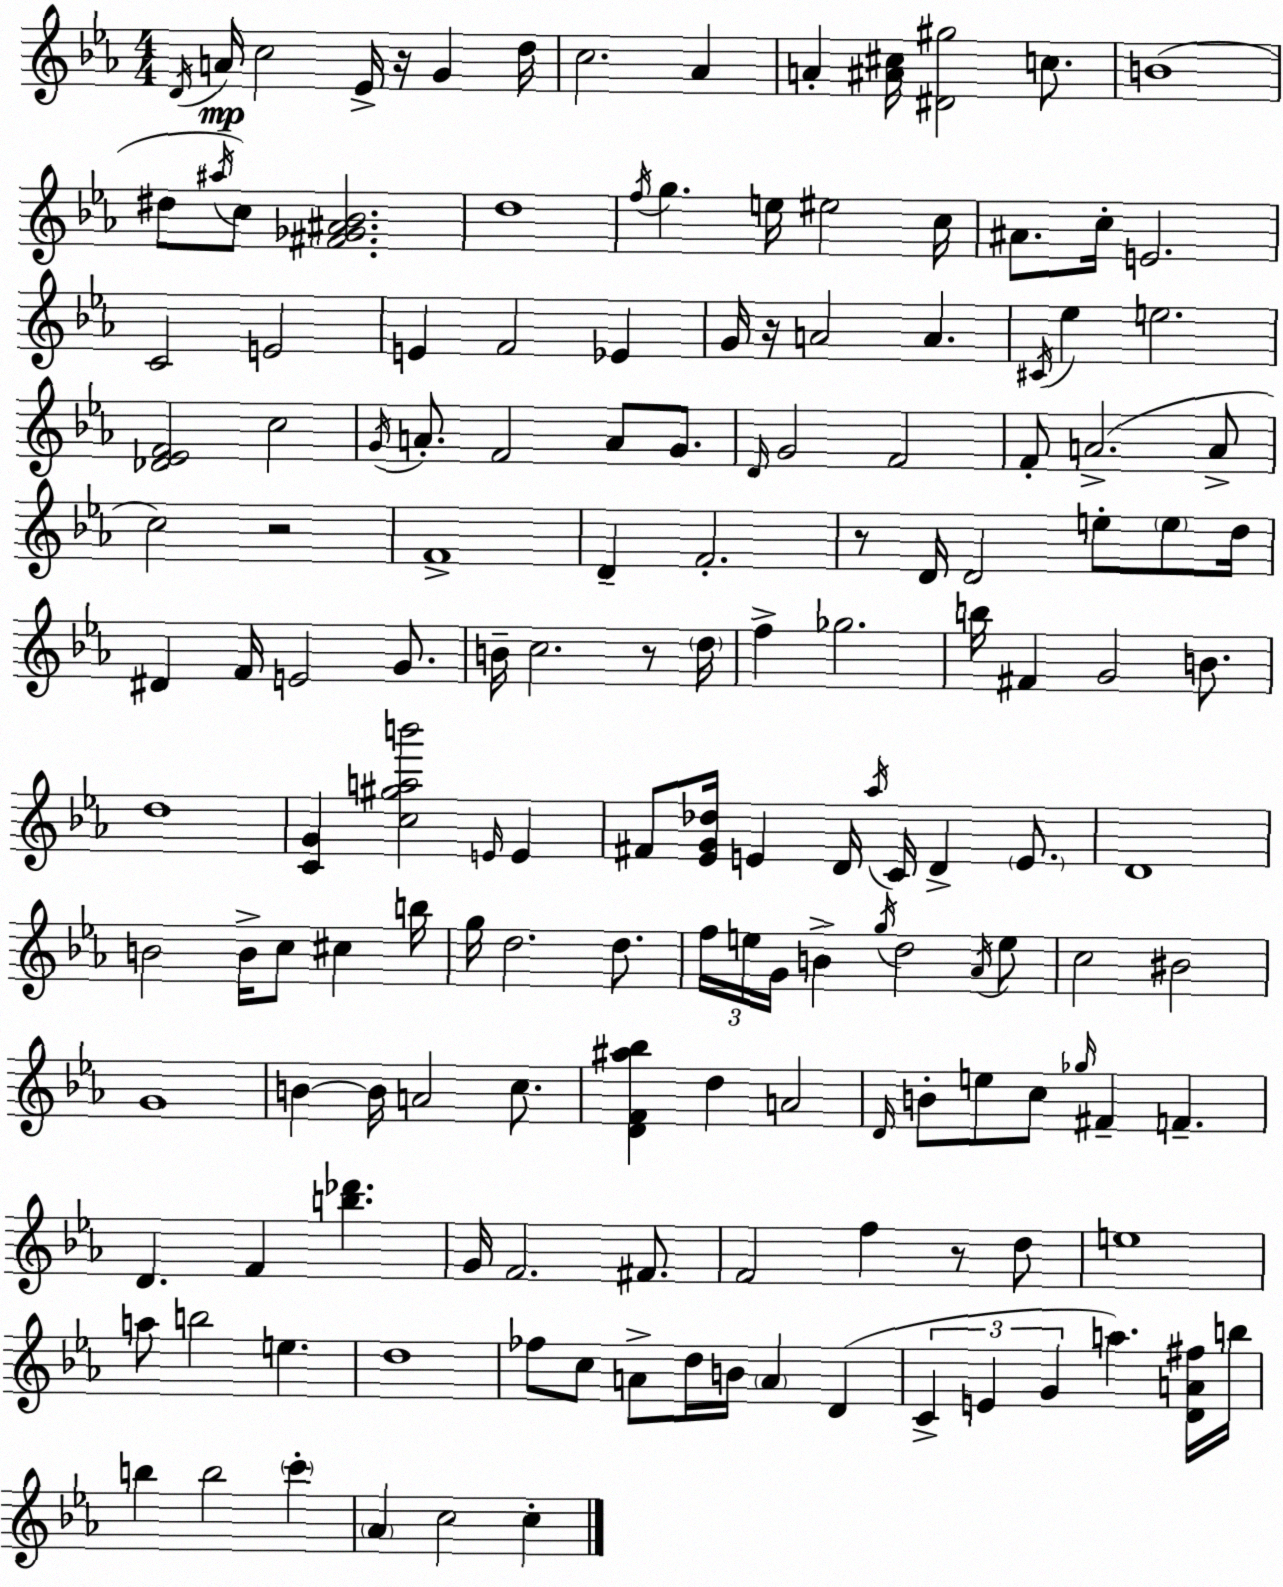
X:1
T:
M:4/4
L:1/8
K:Eb
{/D/2} !mp!=A/2 c4 !accent!E/2 z/2 G2 d/2 | c6 A2 | .=A2 [^A^c]/2 [^D^g]4 =c3/2 | (=B8 |
^d {/^a/2} c) [^F_G^AB]6 | d8 | {/f/2} g3 =e/2 ^e4 c/2 | ^A3/2 .c/2 =E6 |
C4 =E4 | =E2 F4 _E2 | G/2 z/2 =A4 =A3 | {/^C/2} e2 =e6 |
[_DEF]4 c4 | {/G/2} .=A3/2 F4 =A G3/2 | {D/2} G4 F4 | .F (!accent!=A6 !accent!=A |
c4) z4 | !accent!F8 | !tenuto!D2 .F6 | z D/2 D4 .=e =e d/2 |
^D2 F/2 =E4 G3/2 | !tenuto!=B/2 c6 z d/2 | !accent!f2 _g6 | =b/2 ^F2 G4 =B3/2 |
d8 | [CG]2 [c^g=a=b']4 {=E/2} =E2 | ^F [EG_d]/2 =E2 =D/2 {/a/2} C/2 !accent!=D2 =E3/2 | D8 |
=B4 !accent!=B/2 c ^c2 =b/2 | g/2 d6 d3/2 | (3f/2 =e/2 G/2 !accent!=B2 {/g/2} d4 {/A/2} =e | c4 ^B4 |
G8 | =B2- =B/2 =A4 c3/2 | [DF^ab]2 d2 =A4 | {D/2} .=B =e c {_g/2} !tenuto!^F2 !tenuto!=F3 |
D3 F2 [=b_d']3 | G/2 F6 ^F3/2 | F4 f2 z d | =e8 |
=a =b4 =e3 | d8 | _f c !accent!=A d/2 =B/2 =A2 (D2 | (3!accent!C2 =E2 G2 =a3) [D=A^f]/2 =b/2 |
=b2 =b4 .c'2 | A2 c4 .c2 |]